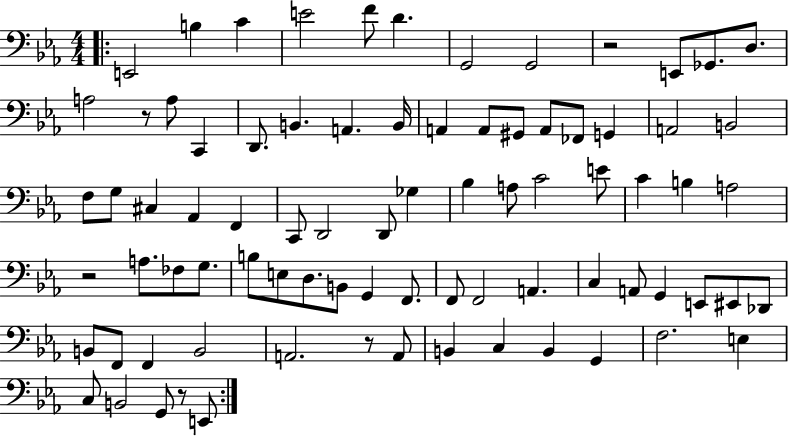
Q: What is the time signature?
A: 4/4